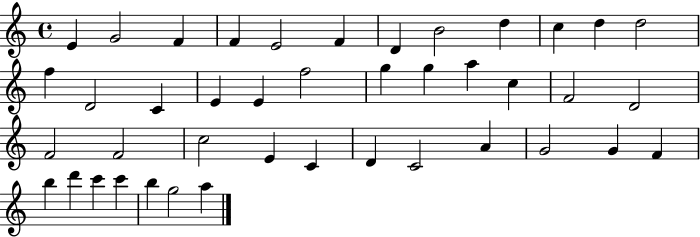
E4/q G4/h F4/q F4/q E4/h F4/q D4/q B4/h D5/q C5/q D5/q D5/h F5/q D4/h C4/q E4/q E4/q F5/h G5/q G5/q A5/q C5/q F4/h D4/h F4/h F4/h C5/h E4/q C4/q D4/q C4/h A4/q G4/h G4/q F4/q B5/q D6/q C6/q C6/q B5/q G5/h A5/q